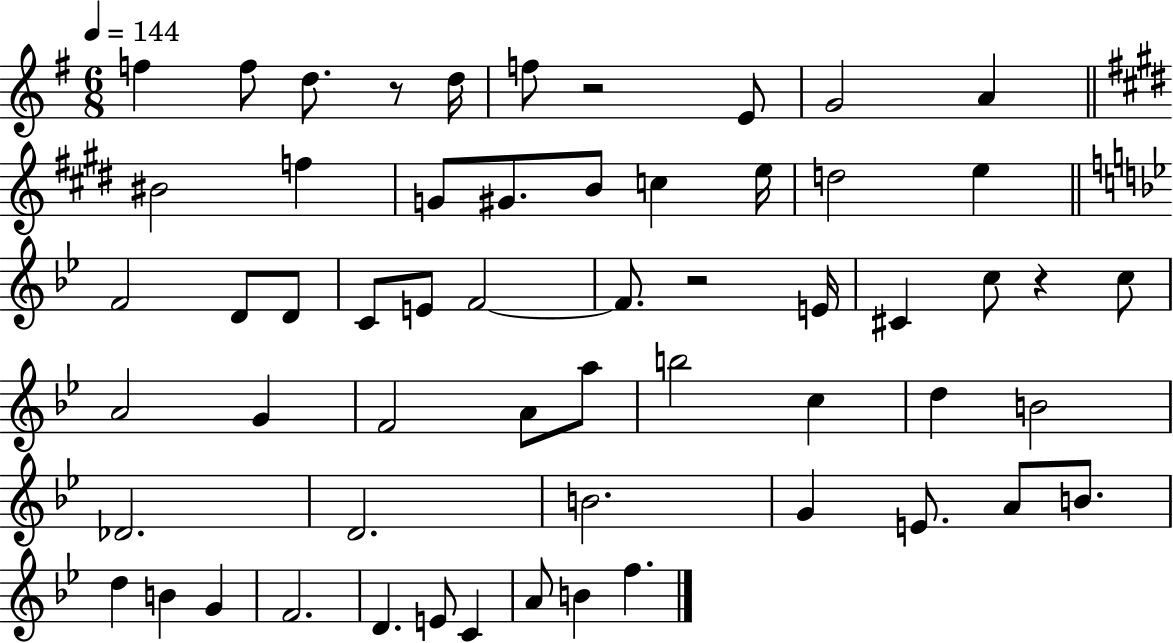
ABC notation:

X:1
T:
M:6/8
L:1/8
Q:1/4=144
K:G
=f2 =f d3/2 z d/2 | =f z4 E | G4 A2 ||
K:E
^B4 =f2 | =G ^G3/2 B =c2 e/2 | =d4 e2 ||
K:Gm
F4 D D | C =E F4- | F3/2 z4 =E/2 | ^C2 =c z2 =c |
A4 G2 | F4 A a | =b4 c2 | d2 =B4 |
_D6 | D6 | =B6 | G2 =E3/2 A =B3/2 |
d2 =B2 G2 | F6 | D3 =E C2 | A =B2 f3 |]